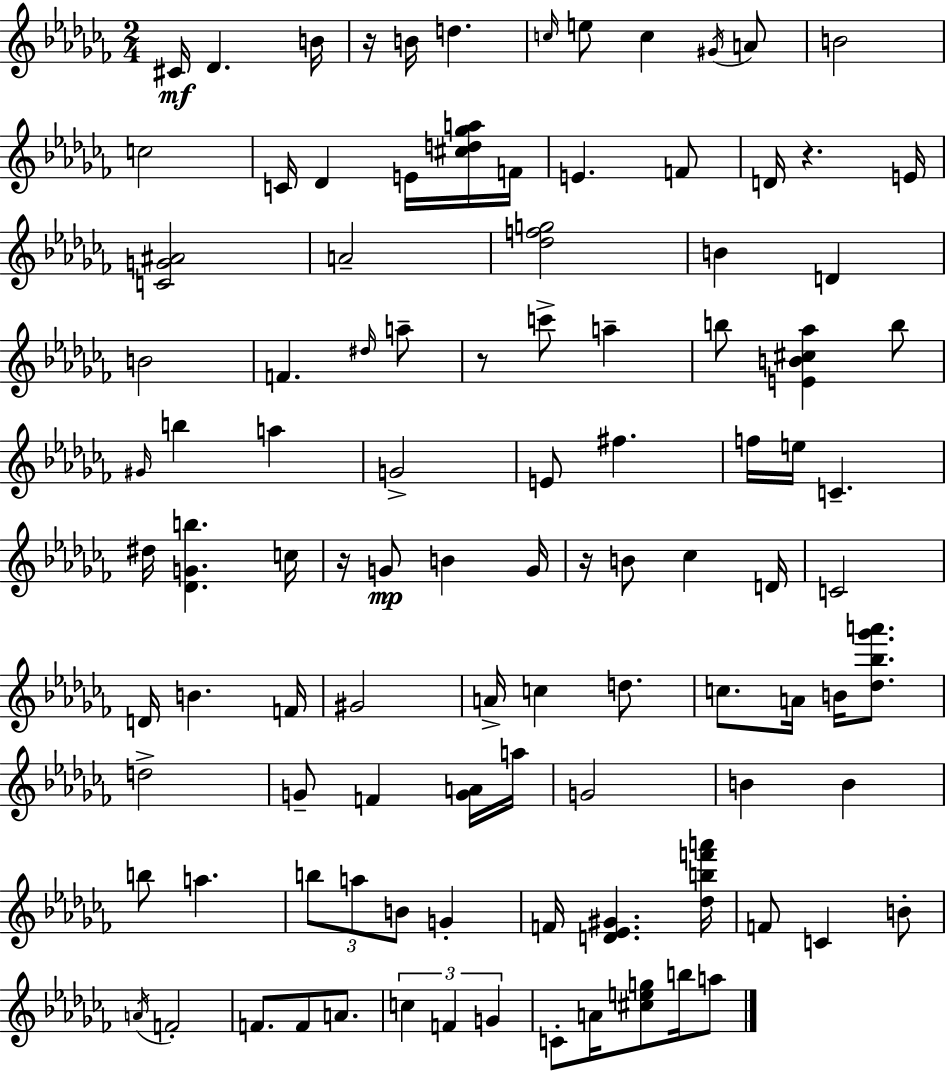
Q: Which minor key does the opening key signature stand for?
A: Ab minor